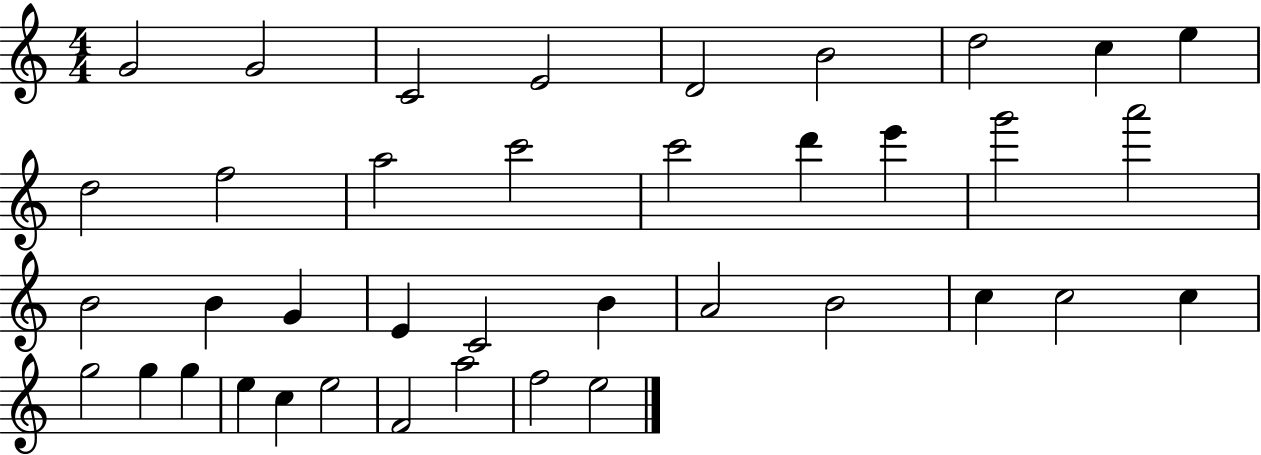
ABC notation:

X:1
T:
M:4/4
L:1/8
K:C
G4 G4 | C4 E4 | D4 B4 | d4 c2 e2 |
d4 f4 | a4 c'4 | c'4 d'2 e'2 | g'4 a'4 |
B4 B2 G2 | E2 C4 B2 | A4 B4 | c2 c4 c2 |
g4 g2 g2 | e2 c2 e4 | F4 a4 | f4 e4 |]